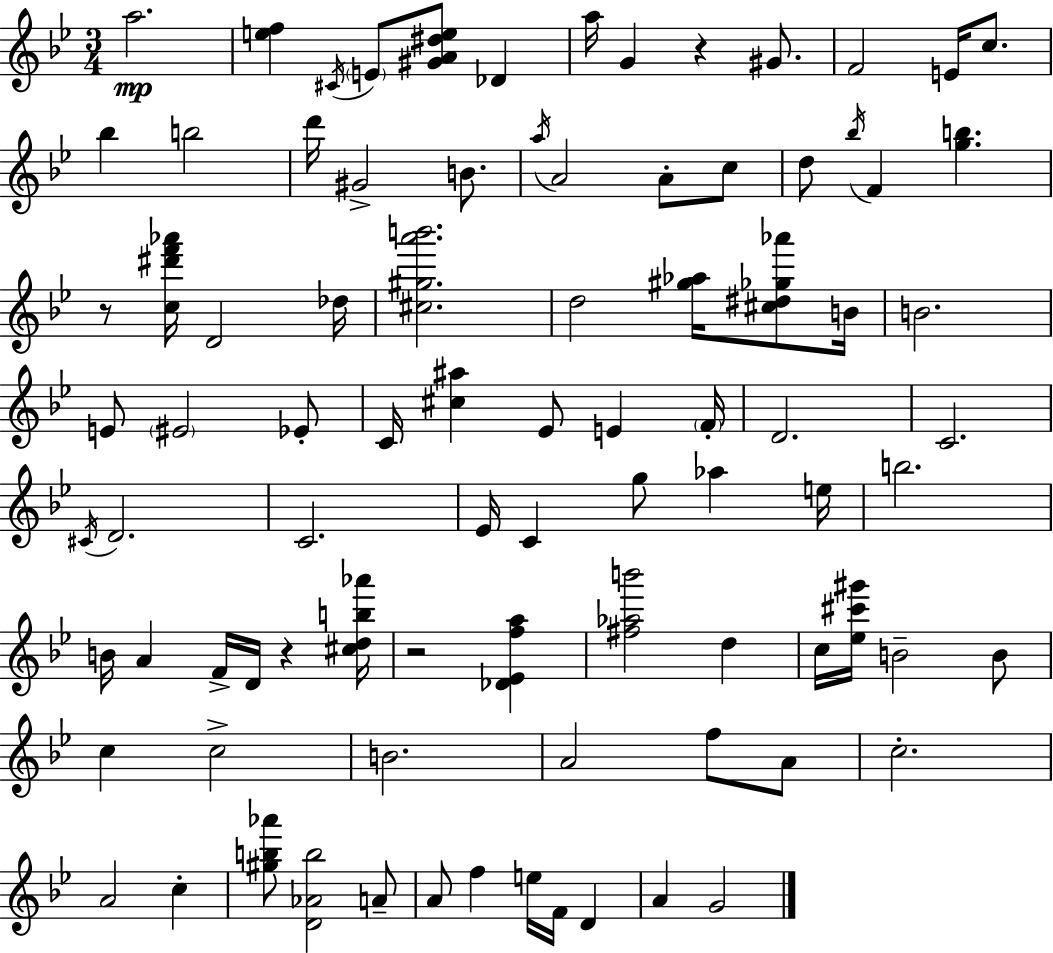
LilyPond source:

{
  \clef treble
  \numericTimeSignature
  \time 3/4
  \key g \minor
  a''2.\mp | <e'' f''>4 \acciaccatura { cis'16 } \parenthesize e'8 <gis' a' dis'' e''>8 des'4 | a''16 g'4 r4 gis'8. | f'2 e'16 c''8. | \break bes''4 b''2 | d'''16 gis'2-> b'8. | \acciaccatura { a''16 } a'2 a'8-. c''8 | d''8 \acciaccatura { bes''16 } f'4 <g'' b''>4. | \break r8 <c'' dis''' f''' aes'''>16 d'2 des''16 | <cis'' gis'' a''' b'''>2. | d''2 <gis'' aes''>16 <cis'' dis'' ges'' aes'''>8 b'16 | b'2. | \break e'8 \parenthesize eis'2 ees'8-. | c'16 <cis'' ais''>4 ees'8 e'4 \parenthesize f'16-. | d'2. | c'2. | \break \acciaccatura { cis'16 } d'2. | c'2. | ees'16 c'4 g''8 aes''4 e''16 | b''2. | \break b'16 a'4 f'16-> d'16 r4 <cis'' d'' b'' aes'''>16 | r2 <des' ees' f'' a''>4 | <fis'' aes'' b'''>2 d''4 | c''16 <ees'' cis''' gis'''>16 b'2-- b'8 | \break c''4 c''2-> | b'2. | a'2 f''8 a'8 | c''2.-. | \break a'2 c''4-. | <gis'' b'' aes'''>8 <d' aes' b''>2 a'8-- | a'8 f''4 e''16 f'16 d'4 | a'4 g'2 | \break \bar "|."
}